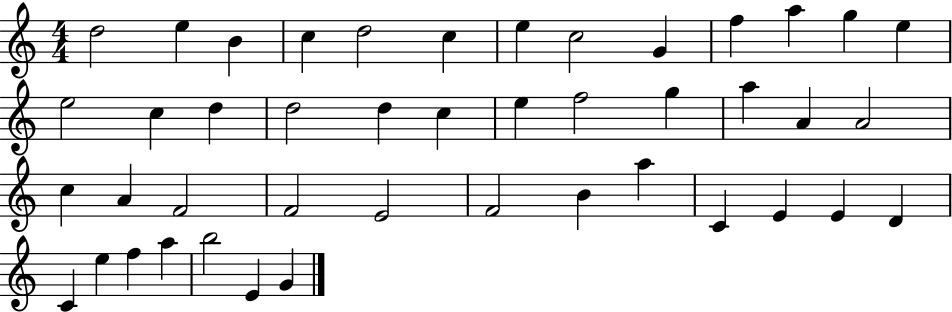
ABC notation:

X:1
T:
M:4/4
L:1/8
K:C
d4 e2 B2 | c2 d4 c2 | e2 c4 G2 | f2 a2 g2 e2 |
e4 c2 d2 | d4 d2 c2 | e2 f4 g2 | a2 A2 A4 |
c2 A2 F4 | F4 E4 | F4 B2 a2 | C2 E2 E2 D2 |
C2 e2 f2 a2 | b4 E2 G2 |]